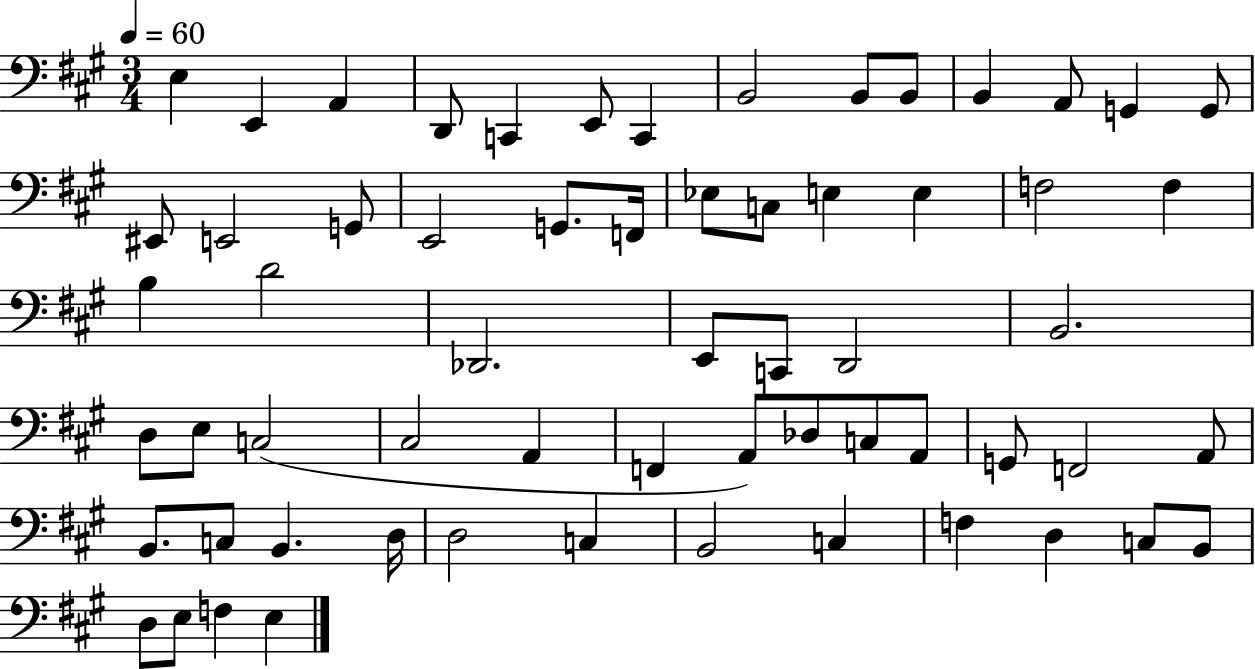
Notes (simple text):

E3/q E2/q A2/q D2/e C2/q E2/e C2/q B2/h B2/e B2/e B2/q A2/e G2/q G2/e E#2/e E2/h G2/e E2/h G2/e. F2/s Eb3/e C3/e E3/q E3/q F3/h F3/q B3/q D4/h Db2/h. E2/e C2/e D2/h B2/h. D3/e E3/e C3/h C#3/h A2/q F2/q A2/e Db3/e C3/e A2/e G2/e F2/h A2/e B2/e. C3/e B2/q. D3/s D3/h C3/q B2/h C3/q F3/q D3/q C3/e B2/e D3/e E3/e F3/q E3/q